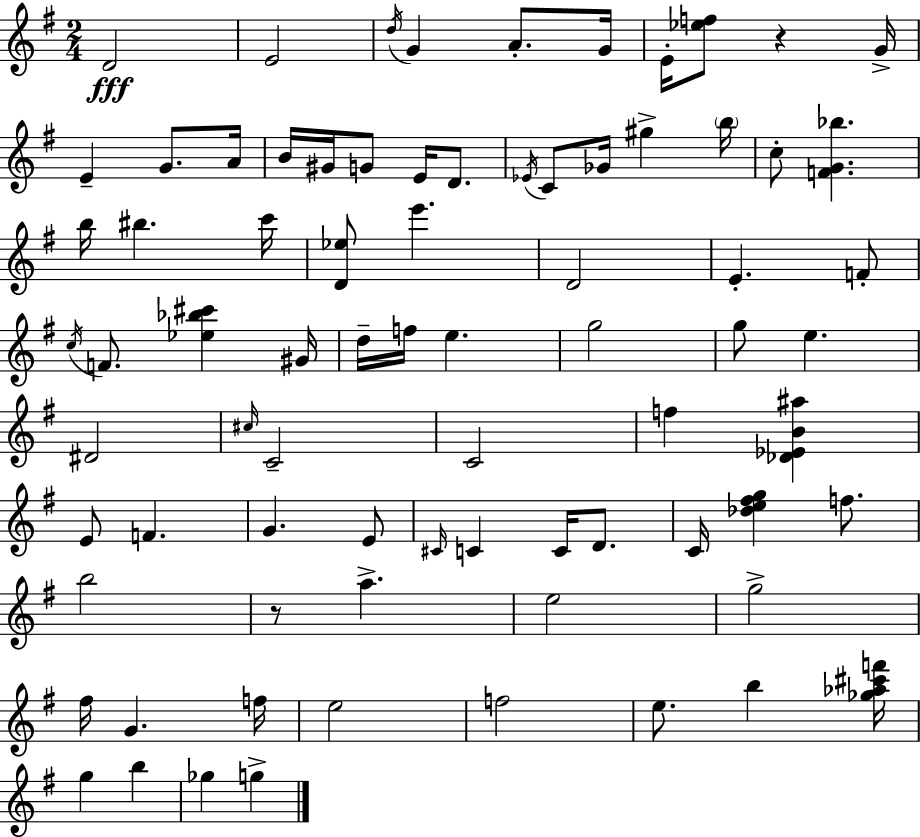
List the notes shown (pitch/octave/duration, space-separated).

D4/h E4/h {D5/s} G4/q A4/e. G4/s E4/s [Eb5,F5]/e R/q G4/s E4/q G4/e. A4/s B4/s G#4/s G4/e E4/s D4/e. {Eb4/s} C4/e Gb4/s G#5/q B5/s C5/e [F4,G4,Bb5]/q. B5/s B#5/q. C6/s [D4,Eb5]/e E6/q. D4/h E4/q. F4/e {C5/s} F4/e. [Eb5,Bb5,C#6]/q G#4/s D5/s F5/s E5/q. G5/h G5/e E5/q. D#4/h {C#5/s} C4/h C4/h F5/q [Db4,Eb4,B4,A#5]/q E4/e F4/q. G4/q. E4/e {C#4/s} C4/q C4/s D4/e. C4/s [Db5,E5,F#5,G5]/q F5/e. B5/h R/e A5/q. E5/h G5/h F#5/s G4/q. F5/s E5/h F5/h E5/e. B5/q [Gb5,Ab5,C#6,F6]/s G5/q B5/q Gb5/q G5/q